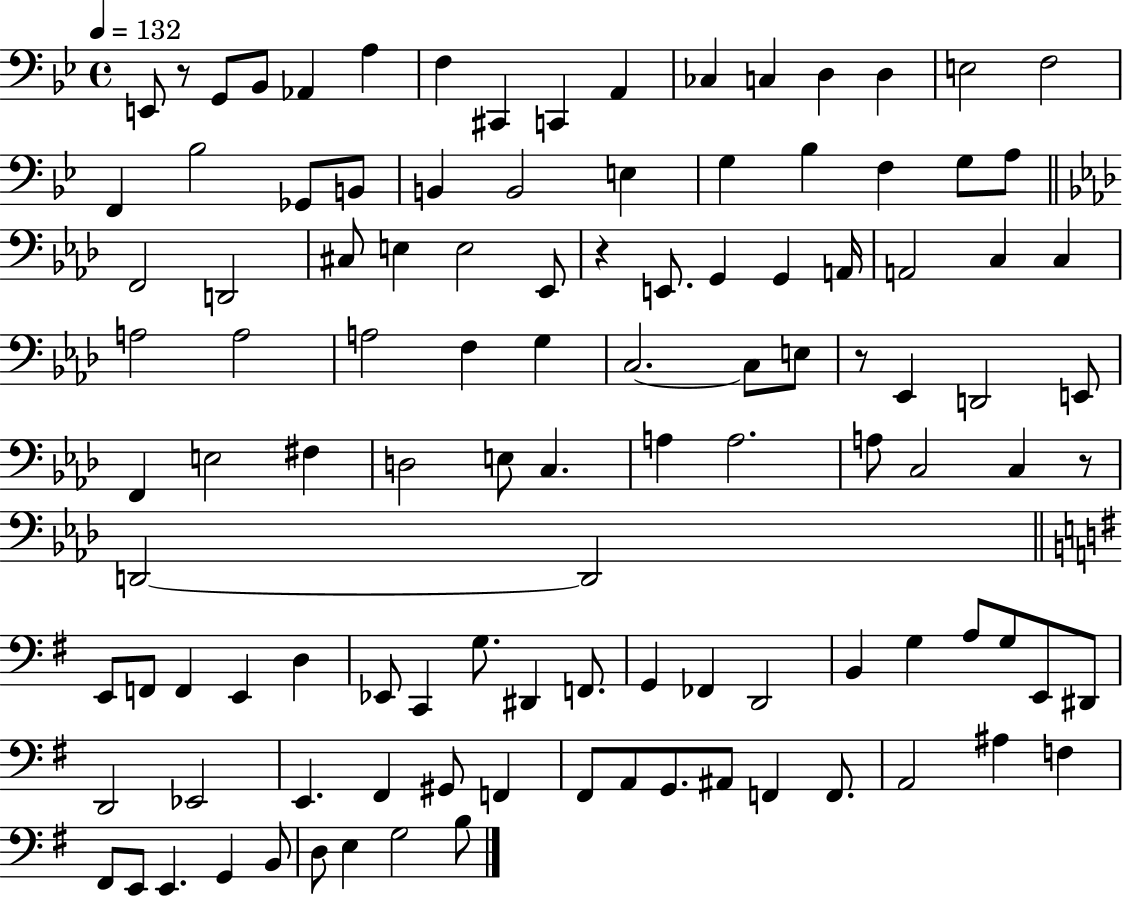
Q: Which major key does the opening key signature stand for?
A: Bb major